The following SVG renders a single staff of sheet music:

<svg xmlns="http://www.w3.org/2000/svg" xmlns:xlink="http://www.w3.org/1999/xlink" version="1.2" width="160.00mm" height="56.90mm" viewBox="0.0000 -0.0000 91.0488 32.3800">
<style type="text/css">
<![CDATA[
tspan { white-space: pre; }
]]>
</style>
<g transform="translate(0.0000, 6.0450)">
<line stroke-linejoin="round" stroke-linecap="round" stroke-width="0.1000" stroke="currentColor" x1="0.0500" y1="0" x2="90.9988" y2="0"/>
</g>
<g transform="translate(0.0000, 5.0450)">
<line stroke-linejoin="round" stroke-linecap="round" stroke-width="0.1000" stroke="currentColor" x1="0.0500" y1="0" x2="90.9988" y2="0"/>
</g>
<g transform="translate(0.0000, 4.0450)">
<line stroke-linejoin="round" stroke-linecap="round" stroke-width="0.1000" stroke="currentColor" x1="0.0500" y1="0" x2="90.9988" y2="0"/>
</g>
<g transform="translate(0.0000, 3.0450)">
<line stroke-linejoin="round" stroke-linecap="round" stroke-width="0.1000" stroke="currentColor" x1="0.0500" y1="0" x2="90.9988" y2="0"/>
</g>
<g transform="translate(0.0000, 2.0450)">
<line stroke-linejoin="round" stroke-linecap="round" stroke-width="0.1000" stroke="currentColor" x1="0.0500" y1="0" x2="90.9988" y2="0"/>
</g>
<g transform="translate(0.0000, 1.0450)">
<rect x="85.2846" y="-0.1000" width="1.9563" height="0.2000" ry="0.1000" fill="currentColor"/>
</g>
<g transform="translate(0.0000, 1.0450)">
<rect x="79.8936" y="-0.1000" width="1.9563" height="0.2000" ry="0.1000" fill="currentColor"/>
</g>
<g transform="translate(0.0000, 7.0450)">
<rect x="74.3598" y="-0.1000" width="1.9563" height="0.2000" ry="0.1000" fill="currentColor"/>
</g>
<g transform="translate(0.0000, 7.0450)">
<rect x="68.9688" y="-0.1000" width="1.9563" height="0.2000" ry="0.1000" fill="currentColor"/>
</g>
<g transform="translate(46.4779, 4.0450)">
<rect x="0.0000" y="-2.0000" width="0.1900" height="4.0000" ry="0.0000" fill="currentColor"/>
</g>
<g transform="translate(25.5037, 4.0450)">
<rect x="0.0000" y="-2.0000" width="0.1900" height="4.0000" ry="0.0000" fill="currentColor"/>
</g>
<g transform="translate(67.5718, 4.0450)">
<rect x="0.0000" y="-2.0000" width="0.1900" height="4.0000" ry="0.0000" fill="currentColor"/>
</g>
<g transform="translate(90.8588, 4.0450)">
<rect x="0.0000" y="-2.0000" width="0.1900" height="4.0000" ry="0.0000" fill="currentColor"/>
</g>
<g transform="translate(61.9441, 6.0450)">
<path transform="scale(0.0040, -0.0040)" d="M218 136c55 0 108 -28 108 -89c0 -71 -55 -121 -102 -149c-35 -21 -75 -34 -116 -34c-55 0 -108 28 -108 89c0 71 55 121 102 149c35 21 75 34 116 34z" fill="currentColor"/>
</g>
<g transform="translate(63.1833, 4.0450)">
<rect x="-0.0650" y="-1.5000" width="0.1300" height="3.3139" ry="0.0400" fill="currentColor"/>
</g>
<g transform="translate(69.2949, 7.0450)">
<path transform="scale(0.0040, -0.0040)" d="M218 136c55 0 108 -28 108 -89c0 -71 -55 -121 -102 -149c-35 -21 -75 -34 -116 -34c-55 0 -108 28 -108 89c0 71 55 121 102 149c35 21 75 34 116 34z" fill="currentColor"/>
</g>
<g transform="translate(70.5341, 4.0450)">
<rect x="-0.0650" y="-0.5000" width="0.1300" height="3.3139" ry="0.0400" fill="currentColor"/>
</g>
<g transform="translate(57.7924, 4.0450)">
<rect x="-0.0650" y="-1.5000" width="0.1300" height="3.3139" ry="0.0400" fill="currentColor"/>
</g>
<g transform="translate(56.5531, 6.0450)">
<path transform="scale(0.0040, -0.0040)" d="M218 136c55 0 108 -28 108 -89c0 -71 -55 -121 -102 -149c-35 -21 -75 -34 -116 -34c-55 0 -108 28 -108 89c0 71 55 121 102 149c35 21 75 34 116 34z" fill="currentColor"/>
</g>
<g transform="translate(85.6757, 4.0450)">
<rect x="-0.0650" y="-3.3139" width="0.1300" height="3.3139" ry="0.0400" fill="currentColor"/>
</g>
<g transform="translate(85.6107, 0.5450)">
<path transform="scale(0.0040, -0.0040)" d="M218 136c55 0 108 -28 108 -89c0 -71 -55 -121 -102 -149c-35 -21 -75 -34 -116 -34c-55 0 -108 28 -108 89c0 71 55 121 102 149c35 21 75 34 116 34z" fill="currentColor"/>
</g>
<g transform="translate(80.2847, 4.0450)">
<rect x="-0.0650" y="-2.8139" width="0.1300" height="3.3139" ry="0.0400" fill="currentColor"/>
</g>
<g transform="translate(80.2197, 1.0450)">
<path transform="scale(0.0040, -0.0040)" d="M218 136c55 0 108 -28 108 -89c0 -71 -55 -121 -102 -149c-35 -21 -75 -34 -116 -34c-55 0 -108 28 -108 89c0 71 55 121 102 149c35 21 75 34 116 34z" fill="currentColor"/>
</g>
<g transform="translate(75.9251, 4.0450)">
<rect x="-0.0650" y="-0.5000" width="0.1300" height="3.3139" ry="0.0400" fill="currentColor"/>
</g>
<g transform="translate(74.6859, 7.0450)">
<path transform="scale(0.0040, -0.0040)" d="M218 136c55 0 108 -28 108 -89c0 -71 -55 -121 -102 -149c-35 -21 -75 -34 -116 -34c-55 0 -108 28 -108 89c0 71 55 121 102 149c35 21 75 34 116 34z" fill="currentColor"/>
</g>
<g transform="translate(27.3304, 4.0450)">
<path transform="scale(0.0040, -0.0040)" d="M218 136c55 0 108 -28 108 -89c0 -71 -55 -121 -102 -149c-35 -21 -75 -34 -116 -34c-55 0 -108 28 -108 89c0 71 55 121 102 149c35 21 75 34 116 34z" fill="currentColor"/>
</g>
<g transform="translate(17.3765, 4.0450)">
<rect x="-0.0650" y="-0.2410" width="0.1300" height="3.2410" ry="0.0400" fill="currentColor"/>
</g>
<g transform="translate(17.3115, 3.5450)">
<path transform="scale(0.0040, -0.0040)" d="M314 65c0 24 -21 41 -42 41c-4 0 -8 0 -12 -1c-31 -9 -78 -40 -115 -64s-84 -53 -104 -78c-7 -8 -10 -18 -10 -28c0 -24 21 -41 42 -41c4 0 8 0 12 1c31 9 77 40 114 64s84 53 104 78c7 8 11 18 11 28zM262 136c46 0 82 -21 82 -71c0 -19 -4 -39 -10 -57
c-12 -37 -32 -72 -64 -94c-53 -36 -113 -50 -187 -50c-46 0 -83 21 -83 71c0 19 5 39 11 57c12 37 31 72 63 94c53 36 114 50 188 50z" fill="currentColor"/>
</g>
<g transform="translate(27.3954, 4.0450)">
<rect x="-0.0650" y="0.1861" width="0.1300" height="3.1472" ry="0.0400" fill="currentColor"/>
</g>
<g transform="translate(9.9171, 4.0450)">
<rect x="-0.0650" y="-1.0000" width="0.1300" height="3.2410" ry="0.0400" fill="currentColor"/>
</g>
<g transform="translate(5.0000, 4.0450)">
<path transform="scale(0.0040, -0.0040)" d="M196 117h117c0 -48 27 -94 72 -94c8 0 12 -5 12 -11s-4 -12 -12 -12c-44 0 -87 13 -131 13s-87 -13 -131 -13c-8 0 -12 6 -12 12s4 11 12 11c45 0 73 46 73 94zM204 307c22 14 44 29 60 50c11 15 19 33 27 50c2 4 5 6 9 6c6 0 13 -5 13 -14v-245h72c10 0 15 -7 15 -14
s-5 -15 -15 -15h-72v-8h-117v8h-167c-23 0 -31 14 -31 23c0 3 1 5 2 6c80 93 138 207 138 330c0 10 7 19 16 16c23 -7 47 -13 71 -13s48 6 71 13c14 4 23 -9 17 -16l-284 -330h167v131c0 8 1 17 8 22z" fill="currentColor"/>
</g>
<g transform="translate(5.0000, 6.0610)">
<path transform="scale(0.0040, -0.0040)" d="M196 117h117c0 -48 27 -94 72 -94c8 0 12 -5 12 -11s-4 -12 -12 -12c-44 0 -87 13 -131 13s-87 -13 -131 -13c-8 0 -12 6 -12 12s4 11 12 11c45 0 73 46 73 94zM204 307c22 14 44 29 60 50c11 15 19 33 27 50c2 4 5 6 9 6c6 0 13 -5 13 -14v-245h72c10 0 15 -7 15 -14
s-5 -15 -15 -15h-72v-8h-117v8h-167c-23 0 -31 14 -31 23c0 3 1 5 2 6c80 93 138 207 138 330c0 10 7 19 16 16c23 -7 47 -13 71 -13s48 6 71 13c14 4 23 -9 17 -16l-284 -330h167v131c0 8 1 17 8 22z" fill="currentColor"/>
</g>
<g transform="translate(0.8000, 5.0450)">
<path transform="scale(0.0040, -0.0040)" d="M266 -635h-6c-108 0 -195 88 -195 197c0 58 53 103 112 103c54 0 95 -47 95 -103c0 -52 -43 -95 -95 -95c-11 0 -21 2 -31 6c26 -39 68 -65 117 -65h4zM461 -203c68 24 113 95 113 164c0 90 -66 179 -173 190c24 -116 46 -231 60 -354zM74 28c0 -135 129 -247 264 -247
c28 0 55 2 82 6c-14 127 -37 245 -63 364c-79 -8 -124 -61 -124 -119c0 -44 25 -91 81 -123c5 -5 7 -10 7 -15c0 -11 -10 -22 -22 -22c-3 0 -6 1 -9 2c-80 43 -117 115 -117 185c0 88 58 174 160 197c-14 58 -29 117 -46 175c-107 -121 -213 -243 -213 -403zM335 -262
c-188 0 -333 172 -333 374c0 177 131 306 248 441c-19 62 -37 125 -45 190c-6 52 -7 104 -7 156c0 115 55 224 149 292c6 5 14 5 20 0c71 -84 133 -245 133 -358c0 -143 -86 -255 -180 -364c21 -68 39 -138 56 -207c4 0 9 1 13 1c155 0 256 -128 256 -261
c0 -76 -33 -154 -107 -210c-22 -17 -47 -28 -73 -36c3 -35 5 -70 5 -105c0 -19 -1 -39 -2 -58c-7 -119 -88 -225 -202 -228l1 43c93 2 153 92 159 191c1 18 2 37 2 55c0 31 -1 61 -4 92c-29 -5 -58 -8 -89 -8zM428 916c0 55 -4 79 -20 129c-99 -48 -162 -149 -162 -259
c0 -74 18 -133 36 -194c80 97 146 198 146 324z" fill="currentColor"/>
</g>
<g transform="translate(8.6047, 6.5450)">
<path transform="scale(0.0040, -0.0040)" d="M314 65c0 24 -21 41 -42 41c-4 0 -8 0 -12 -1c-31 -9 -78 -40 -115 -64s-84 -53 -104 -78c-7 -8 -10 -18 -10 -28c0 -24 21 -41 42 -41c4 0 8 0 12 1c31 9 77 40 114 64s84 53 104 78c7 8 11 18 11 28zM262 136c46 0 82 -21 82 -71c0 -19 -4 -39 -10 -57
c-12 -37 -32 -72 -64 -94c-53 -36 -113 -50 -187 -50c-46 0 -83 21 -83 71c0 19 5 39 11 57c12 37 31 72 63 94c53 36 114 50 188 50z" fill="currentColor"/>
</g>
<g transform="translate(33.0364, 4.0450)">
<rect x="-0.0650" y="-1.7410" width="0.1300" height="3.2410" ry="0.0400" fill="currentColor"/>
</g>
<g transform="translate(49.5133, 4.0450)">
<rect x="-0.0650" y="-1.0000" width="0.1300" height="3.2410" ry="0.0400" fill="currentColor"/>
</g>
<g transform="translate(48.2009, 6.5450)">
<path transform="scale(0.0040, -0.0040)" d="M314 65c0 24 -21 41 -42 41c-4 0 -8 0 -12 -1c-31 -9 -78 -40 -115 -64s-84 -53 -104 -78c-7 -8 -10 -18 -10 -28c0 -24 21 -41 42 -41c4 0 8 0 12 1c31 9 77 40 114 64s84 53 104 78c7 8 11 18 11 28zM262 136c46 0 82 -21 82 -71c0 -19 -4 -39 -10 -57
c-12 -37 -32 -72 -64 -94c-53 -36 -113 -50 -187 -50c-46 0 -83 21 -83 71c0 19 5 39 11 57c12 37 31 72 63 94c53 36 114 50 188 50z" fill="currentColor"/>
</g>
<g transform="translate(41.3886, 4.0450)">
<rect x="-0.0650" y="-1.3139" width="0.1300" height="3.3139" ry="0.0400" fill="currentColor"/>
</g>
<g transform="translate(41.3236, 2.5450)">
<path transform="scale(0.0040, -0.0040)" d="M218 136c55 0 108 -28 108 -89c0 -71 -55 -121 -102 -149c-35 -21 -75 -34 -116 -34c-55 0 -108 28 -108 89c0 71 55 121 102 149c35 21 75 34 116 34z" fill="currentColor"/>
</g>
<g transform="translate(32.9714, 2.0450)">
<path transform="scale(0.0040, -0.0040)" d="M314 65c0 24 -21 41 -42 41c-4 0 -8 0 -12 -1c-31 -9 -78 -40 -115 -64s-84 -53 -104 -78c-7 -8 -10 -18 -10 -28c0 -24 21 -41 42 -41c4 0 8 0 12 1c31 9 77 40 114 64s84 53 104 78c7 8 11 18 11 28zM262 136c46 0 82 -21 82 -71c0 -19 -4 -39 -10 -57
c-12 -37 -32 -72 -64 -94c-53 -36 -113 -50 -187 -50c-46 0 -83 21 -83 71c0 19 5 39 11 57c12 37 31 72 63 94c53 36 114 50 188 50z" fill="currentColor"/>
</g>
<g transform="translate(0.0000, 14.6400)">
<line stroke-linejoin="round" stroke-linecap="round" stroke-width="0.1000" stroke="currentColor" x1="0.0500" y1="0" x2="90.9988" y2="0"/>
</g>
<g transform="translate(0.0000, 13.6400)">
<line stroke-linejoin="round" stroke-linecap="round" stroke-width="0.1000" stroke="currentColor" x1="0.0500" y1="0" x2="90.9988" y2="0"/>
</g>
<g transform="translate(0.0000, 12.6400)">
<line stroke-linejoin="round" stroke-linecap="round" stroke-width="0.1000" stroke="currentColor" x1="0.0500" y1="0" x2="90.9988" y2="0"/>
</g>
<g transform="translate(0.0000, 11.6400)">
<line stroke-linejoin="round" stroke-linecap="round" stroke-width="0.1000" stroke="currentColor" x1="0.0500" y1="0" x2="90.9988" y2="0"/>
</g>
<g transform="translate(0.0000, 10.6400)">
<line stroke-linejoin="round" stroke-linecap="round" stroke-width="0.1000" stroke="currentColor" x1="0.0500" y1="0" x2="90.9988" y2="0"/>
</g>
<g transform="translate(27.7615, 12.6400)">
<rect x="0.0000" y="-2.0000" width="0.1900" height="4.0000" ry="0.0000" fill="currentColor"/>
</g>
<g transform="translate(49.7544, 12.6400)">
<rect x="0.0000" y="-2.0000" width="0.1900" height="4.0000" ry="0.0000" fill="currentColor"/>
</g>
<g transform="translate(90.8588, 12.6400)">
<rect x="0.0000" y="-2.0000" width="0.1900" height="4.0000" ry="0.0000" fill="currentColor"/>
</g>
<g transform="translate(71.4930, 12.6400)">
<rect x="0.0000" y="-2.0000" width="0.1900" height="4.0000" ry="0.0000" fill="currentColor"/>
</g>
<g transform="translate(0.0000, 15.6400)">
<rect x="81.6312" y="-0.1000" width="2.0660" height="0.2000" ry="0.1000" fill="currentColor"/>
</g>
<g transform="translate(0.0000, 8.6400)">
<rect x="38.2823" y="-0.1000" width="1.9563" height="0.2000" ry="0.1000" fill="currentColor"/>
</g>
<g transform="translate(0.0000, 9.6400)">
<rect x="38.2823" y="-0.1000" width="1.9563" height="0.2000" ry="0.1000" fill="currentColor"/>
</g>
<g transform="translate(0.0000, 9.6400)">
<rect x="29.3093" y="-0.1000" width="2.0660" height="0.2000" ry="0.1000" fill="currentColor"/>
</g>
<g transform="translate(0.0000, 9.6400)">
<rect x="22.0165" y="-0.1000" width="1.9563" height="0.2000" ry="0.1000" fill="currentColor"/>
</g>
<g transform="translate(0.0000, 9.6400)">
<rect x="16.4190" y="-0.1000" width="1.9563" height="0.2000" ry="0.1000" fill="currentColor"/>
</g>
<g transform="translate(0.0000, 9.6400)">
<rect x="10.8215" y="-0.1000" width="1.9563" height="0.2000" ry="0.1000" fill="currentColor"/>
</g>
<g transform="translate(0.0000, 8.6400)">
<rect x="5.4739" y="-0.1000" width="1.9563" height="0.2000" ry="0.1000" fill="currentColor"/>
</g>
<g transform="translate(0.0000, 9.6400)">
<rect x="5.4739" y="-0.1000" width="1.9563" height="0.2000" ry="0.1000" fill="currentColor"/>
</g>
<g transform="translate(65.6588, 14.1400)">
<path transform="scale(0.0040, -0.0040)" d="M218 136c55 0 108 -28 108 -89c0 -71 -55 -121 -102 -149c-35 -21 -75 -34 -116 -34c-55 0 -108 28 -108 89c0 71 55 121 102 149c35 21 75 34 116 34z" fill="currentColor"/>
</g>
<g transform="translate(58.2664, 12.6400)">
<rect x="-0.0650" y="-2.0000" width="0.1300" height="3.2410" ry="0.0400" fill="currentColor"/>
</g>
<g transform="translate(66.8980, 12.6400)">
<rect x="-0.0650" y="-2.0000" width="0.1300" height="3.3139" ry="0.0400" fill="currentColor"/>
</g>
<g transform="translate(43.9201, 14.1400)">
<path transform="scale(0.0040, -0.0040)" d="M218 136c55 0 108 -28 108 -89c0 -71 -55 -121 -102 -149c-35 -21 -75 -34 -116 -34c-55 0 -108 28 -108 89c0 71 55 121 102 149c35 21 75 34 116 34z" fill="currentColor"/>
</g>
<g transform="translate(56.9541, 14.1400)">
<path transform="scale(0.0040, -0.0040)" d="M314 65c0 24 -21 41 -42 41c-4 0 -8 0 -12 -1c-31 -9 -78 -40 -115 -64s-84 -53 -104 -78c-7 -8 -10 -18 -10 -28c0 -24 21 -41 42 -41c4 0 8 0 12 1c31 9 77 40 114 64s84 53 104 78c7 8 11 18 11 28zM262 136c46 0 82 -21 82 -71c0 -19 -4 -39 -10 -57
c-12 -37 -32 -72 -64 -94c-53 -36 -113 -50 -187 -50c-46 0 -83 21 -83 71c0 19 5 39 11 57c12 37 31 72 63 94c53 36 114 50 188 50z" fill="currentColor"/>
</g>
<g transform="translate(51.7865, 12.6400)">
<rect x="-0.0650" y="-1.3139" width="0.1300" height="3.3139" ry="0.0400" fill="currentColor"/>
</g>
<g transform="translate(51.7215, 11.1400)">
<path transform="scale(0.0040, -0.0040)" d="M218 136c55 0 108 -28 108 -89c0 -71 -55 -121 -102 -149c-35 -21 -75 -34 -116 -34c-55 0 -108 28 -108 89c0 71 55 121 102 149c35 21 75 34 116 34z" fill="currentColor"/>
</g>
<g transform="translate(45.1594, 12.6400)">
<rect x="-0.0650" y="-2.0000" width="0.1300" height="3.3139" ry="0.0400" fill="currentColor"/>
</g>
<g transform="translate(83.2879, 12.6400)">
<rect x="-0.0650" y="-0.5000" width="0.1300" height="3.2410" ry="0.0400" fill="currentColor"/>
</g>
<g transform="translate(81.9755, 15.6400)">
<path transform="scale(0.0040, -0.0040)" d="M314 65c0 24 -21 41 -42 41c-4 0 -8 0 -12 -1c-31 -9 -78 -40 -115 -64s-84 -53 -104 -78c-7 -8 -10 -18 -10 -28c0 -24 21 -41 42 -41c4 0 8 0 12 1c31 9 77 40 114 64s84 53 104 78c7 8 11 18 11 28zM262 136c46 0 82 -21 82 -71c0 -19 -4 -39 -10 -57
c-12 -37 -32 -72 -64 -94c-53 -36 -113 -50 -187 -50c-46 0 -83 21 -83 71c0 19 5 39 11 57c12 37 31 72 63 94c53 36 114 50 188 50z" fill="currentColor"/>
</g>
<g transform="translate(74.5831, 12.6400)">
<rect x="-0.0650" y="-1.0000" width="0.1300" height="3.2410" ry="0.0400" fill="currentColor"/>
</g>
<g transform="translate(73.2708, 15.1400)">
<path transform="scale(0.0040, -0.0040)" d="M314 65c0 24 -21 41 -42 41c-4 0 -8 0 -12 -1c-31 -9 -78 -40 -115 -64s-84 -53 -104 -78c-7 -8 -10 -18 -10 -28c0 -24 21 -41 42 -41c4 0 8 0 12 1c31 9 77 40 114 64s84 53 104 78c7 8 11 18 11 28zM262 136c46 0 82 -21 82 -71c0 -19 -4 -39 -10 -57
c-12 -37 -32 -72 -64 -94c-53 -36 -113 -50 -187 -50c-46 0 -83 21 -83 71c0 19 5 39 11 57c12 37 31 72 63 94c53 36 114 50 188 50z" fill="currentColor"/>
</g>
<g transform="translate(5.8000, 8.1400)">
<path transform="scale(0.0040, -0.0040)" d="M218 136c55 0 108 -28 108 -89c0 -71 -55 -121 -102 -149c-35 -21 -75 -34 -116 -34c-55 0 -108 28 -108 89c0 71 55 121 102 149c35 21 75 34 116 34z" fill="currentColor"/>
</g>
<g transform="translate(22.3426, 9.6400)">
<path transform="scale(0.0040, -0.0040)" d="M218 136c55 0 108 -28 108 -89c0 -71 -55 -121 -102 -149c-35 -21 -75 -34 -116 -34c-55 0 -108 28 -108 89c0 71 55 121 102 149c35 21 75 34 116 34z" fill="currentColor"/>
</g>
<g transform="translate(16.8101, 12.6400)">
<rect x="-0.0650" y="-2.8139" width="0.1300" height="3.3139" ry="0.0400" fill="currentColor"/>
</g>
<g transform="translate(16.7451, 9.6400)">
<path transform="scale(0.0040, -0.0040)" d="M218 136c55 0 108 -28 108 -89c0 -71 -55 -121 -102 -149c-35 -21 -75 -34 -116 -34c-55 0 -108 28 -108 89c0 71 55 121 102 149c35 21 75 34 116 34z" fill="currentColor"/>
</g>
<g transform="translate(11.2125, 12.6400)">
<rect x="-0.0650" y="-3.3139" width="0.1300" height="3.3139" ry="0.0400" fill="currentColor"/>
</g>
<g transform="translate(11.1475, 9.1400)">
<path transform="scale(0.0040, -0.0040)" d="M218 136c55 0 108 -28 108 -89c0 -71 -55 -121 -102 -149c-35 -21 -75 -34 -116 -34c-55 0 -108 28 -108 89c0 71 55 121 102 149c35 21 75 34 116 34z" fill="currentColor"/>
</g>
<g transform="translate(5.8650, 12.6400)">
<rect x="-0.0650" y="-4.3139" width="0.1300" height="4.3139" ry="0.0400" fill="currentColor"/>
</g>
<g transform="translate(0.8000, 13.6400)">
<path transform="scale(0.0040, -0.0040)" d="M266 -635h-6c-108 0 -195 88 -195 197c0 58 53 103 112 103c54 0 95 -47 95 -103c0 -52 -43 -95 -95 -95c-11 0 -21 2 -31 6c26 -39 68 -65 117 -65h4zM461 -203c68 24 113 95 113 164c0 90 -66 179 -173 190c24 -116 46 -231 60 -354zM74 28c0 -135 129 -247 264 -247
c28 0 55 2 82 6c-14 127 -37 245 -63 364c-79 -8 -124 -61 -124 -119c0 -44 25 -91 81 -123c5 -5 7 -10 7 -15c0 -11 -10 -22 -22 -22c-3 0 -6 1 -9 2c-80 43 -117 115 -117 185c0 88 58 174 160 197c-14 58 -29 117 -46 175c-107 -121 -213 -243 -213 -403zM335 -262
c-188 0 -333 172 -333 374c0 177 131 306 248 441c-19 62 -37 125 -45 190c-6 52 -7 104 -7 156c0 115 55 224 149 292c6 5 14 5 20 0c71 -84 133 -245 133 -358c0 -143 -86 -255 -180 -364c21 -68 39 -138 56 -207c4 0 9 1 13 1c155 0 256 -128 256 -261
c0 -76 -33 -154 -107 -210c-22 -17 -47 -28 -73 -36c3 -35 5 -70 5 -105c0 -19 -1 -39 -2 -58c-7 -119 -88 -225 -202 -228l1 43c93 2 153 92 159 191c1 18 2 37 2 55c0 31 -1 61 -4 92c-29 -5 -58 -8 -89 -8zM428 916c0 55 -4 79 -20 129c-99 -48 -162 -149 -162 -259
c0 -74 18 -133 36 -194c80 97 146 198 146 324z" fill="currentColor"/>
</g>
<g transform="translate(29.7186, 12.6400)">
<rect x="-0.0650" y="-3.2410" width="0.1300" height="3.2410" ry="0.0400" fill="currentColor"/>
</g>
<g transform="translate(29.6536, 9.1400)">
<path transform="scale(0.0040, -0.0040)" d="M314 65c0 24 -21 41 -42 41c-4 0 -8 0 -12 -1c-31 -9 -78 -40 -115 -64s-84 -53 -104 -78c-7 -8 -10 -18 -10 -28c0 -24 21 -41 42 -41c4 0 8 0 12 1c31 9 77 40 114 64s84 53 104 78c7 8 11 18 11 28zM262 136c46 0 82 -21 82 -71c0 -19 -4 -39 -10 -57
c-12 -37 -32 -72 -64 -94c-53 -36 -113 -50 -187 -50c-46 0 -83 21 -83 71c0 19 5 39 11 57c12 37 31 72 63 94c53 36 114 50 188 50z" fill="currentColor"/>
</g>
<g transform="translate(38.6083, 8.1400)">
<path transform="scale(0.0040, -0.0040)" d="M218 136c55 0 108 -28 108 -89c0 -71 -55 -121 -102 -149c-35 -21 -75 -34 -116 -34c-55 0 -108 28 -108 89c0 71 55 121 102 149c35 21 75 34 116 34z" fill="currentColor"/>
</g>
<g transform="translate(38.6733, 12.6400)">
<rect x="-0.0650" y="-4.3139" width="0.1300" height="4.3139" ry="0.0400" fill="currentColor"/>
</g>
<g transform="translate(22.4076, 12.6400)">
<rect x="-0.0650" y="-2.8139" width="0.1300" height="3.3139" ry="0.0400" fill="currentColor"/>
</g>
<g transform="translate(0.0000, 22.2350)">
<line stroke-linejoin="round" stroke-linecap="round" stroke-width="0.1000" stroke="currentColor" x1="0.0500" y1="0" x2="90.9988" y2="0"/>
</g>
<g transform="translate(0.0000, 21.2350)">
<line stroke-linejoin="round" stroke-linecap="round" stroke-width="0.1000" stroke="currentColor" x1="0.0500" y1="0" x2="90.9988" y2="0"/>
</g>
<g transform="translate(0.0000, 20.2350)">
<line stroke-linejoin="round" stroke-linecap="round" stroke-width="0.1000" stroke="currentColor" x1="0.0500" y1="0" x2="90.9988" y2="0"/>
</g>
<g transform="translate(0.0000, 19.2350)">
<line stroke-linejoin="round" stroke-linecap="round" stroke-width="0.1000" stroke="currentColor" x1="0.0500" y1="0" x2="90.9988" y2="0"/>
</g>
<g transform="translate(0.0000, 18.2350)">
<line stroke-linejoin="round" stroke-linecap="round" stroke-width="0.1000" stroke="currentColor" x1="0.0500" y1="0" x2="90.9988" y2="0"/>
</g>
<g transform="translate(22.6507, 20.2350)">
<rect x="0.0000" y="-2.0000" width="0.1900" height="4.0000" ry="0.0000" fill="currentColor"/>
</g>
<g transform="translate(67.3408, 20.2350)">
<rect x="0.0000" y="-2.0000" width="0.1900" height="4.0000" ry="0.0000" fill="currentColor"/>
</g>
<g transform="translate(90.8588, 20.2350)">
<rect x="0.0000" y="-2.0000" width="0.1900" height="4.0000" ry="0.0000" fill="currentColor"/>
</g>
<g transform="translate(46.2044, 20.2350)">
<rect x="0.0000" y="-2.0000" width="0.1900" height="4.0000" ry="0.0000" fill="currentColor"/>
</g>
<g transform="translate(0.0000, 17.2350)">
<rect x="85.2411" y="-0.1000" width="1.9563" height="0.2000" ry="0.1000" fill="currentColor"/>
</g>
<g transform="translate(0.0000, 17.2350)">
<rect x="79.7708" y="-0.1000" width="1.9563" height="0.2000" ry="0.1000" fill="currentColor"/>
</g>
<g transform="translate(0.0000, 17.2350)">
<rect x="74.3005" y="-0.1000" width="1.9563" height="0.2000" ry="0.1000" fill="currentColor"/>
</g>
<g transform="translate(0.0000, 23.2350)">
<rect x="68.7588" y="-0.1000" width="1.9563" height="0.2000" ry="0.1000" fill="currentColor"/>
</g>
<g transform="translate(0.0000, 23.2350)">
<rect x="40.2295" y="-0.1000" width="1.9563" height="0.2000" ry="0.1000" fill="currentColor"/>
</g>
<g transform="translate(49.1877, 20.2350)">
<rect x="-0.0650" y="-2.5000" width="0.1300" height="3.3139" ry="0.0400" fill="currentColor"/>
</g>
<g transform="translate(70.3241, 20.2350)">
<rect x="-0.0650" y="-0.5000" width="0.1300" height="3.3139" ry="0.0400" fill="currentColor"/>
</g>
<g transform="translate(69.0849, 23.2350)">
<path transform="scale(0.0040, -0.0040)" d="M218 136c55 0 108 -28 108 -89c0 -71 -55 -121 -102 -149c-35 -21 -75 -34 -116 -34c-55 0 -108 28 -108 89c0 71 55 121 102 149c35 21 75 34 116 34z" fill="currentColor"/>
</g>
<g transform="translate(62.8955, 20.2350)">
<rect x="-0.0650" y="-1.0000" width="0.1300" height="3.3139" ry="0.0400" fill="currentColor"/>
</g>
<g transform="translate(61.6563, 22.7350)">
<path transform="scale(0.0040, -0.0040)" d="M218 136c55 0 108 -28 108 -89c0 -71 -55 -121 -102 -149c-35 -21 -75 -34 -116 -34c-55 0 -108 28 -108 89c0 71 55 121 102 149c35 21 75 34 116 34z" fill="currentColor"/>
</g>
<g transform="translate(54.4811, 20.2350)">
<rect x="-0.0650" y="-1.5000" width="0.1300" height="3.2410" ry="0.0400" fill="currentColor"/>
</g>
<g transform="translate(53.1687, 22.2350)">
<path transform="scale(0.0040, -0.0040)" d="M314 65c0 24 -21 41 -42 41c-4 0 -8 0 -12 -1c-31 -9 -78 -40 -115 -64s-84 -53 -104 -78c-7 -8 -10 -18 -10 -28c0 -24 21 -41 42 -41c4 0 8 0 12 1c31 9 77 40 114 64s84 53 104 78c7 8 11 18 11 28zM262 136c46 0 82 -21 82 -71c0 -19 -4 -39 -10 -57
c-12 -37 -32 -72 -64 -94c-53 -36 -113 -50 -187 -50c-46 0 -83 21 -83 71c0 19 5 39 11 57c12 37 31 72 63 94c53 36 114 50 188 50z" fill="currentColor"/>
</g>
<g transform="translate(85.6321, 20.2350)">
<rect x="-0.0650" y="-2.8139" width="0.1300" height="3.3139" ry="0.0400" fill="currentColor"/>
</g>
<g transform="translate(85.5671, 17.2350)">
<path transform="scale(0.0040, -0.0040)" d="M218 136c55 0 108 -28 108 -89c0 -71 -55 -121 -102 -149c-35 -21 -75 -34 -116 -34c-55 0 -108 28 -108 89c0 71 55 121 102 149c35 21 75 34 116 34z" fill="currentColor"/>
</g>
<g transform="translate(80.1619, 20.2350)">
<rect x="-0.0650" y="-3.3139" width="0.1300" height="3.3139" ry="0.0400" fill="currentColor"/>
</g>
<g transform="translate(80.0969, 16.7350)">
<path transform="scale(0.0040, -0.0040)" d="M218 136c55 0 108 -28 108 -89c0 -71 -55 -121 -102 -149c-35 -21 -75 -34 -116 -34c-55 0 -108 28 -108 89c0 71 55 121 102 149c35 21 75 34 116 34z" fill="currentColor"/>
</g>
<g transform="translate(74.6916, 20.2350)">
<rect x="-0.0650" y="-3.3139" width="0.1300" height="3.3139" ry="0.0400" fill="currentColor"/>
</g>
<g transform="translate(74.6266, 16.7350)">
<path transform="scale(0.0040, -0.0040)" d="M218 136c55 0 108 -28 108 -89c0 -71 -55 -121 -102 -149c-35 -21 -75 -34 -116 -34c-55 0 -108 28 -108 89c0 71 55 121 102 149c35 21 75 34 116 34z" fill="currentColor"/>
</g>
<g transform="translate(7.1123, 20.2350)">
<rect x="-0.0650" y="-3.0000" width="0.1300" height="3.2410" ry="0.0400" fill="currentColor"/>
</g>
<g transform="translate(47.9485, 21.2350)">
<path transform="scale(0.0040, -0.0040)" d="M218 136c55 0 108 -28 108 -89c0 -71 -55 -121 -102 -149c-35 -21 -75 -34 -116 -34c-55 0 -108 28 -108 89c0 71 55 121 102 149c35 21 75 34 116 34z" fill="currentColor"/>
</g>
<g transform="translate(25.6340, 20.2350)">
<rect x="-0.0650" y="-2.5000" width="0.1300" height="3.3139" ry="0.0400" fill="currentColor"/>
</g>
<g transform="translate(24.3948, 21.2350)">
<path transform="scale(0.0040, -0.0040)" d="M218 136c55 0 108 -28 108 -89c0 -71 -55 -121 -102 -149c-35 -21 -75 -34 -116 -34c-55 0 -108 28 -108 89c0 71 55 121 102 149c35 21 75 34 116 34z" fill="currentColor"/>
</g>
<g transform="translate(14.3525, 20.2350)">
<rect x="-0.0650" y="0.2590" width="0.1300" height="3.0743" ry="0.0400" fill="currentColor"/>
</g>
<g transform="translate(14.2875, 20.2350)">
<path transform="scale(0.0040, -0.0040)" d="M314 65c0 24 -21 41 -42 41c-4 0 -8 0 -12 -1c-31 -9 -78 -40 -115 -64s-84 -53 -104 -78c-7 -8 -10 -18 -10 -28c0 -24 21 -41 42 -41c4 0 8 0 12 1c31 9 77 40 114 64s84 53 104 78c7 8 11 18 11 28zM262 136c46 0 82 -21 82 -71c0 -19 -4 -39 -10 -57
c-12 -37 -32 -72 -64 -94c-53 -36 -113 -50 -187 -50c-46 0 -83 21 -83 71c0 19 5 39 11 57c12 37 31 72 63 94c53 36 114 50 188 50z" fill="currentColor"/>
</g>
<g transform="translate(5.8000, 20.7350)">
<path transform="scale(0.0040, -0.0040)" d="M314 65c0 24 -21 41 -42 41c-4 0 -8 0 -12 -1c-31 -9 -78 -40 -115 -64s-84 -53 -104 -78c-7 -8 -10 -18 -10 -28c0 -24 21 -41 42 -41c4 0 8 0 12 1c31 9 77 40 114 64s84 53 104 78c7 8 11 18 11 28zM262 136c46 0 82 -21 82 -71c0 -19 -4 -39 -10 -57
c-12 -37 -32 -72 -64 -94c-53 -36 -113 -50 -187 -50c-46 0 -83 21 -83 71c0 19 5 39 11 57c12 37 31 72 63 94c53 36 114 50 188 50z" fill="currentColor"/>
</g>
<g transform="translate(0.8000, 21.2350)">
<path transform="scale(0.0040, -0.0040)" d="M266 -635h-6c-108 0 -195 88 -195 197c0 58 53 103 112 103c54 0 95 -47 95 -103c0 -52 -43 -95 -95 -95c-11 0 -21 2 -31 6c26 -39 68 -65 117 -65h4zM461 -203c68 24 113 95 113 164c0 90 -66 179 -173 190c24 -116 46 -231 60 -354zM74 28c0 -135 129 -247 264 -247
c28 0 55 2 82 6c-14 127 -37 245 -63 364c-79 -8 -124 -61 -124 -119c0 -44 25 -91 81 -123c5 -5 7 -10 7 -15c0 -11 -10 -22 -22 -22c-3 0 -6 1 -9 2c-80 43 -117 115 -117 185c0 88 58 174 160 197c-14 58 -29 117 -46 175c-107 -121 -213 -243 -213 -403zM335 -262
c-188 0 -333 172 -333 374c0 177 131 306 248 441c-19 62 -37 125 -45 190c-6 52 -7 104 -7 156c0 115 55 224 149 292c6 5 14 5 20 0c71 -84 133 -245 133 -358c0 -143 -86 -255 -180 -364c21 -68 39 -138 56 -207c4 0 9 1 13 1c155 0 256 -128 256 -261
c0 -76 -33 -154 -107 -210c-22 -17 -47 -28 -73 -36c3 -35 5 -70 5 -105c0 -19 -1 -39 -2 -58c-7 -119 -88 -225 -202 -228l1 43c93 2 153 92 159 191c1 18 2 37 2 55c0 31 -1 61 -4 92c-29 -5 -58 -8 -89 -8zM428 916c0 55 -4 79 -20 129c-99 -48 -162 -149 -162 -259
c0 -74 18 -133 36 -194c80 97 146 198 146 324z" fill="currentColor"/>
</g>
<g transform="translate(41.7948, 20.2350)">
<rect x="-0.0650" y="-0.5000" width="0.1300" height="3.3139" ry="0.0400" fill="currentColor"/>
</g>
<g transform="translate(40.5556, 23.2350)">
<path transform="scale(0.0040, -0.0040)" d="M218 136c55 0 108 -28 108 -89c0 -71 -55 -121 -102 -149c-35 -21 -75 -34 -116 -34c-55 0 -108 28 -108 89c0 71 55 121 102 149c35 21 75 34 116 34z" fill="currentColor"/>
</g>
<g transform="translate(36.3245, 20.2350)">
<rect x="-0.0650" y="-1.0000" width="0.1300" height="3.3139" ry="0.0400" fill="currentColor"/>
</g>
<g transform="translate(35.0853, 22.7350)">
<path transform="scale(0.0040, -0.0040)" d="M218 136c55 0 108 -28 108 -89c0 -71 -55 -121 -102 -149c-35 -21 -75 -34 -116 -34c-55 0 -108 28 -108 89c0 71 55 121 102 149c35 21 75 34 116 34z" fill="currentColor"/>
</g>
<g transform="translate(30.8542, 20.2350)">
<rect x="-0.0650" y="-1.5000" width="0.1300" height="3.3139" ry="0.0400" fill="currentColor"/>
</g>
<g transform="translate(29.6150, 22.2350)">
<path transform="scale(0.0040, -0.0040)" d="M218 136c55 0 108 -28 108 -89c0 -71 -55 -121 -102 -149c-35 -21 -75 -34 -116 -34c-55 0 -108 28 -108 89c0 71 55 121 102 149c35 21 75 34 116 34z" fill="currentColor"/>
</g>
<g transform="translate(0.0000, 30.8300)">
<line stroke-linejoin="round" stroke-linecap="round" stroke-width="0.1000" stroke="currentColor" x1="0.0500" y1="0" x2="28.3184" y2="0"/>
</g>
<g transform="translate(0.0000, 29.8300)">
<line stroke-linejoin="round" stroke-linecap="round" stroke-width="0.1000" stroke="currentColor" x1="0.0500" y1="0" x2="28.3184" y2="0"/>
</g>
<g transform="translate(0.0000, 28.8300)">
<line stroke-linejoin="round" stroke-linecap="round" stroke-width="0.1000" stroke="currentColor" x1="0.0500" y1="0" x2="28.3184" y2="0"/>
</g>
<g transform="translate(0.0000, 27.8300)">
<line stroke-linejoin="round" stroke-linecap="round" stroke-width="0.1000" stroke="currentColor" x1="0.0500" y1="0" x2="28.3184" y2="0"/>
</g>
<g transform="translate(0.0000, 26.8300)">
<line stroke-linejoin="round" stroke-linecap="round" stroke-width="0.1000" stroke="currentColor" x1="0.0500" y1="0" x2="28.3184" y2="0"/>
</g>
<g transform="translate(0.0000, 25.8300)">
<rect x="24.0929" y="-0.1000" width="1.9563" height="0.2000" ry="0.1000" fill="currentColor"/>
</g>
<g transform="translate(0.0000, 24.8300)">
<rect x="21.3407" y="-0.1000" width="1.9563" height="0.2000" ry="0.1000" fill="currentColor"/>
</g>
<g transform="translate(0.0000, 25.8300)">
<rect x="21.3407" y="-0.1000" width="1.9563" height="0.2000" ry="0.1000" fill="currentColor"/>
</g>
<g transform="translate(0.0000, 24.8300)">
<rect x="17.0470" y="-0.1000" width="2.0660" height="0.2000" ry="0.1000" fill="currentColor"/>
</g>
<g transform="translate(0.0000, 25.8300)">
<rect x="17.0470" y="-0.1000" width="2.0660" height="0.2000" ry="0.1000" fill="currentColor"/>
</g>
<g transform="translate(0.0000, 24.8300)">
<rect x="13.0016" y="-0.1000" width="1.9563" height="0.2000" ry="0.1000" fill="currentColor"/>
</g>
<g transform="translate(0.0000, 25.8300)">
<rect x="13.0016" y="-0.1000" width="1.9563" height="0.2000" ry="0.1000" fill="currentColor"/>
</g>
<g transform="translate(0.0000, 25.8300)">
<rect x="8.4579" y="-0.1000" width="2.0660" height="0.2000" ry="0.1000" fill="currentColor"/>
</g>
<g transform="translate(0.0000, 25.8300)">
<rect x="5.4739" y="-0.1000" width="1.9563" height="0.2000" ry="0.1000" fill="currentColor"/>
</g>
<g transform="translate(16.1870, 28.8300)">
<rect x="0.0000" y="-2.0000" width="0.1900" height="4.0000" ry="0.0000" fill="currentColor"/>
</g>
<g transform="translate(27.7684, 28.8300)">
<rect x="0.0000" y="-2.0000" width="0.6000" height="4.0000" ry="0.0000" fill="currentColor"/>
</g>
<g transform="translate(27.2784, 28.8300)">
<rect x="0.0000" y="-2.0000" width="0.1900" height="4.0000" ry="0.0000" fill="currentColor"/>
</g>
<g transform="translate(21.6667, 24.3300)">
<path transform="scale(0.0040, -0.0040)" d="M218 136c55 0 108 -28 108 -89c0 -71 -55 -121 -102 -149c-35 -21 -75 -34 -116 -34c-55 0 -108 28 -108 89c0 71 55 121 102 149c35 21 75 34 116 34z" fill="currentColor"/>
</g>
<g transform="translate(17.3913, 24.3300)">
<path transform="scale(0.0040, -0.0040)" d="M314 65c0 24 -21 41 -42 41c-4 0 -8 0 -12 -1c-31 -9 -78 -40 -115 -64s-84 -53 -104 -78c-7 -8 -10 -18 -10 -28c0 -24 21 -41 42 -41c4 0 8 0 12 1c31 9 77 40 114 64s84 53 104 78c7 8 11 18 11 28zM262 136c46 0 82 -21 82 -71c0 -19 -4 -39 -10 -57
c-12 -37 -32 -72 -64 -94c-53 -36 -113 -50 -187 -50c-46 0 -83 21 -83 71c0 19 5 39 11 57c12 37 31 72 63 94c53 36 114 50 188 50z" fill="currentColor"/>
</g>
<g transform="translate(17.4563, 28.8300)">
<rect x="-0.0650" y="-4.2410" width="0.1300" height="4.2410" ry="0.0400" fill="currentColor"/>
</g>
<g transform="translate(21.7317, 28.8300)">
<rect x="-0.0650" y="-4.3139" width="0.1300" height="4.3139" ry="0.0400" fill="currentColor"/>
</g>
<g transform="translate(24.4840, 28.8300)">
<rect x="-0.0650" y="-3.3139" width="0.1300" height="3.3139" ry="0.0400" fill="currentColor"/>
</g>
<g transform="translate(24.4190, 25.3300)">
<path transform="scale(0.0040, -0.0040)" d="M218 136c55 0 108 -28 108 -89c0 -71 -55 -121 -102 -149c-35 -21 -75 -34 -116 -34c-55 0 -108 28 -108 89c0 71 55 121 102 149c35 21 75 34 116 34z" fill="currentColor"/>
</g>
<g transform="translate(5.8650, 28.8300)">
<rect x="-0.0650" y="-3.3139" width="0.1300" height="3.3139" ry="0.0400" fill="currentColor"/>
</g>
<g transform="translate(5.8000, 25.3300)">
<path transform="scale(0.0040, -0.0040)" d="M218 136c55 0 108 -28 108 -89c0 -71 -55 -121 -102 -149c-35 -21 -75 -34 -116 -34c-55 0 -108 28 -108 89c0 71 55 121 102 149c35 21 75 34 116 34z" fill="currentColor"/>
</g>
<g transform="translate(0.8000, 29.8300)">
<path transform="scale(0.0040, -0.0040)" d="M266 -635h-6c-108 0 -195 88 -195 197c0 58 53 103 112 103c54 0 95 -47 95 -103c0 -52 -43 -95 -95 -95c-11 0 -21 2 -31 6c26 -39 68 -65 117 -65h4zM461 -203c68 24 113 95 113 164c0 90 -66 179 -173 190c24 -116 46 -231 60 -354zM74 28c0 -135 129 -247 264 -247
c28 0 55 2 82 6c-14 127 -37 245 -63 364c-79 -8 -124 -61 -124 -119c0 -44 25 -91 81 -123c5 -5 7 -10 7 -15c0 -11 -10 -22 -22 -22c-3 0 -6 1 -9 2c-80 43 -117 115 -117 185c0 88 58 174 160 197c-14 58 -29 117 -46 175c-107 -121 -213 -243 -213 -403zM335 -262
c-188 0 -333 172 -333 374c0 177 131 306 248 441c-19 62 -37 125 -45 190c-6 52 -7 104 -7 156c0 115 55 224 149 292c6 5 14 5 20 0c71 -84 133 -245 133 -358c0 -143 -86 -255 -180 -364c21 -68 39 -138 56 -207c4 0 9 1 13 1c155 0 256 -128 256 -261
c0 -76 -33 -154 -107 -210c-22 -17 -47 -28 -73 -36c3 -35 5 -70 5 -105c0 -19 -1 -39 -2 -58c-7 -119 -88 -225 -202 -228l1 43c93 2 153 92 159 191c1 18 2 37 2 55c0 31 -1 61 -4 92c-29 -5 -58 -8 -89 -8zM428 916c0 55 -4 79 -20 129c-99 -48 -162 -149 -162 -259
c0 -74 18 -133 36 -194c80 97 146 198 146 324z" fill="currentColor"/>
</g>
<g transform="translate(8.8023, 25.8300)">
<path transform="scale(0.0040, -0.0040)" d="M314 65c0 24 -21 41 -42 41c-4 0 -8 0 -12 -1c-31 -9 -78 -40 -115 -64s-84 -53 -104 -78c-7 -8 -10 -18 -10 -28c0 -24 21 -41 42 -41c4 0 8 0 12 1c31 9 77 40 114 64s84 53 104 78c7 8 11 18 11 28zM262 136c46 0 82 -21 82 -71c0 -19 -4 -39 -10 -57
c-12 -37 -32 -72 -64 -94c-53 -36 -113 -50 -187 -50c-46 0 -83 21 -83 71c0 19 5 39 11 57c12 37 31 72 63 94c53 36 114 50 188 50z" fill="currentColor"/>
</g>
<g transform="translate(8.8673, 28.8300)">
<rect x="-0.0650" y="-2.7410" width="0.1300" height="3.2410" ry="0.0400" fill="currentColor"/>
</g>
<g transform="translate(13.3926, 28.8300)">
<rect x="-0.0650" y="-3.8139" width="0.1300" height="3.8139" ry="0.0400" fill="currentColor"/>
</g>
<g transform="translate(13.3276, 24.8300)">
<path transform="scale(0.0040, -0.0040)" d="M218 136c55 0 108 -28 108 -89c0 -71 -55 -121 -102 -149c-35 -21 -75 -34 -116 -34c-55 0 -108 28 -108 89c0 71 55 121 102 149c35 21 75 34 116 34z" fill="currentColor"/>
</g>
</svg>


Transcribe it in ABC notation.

X:1
T:
M:4/4
L:1/8
K:C
D4 c4 | B2 f4 e2 | D4 E2 E2 | C2 C2 a2 b2 |
d'2 b2 a2 a2 | b4 d'2 F2 | e2 F4 F2 | D4 C4 |
A4 B4 | G2 E2 D2 C2 | G2 E4 D2 | C2 b2 b2 a2 |
b2 a4 c'2 | d'4 d'2 b2 |]